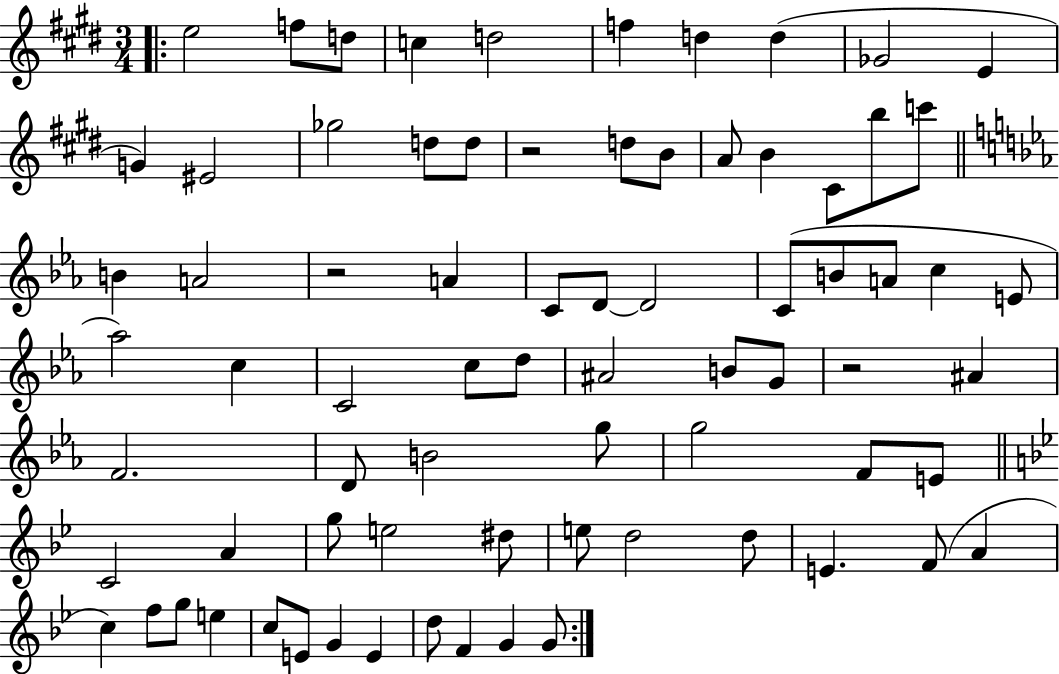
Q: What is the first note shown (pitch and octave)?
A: E5